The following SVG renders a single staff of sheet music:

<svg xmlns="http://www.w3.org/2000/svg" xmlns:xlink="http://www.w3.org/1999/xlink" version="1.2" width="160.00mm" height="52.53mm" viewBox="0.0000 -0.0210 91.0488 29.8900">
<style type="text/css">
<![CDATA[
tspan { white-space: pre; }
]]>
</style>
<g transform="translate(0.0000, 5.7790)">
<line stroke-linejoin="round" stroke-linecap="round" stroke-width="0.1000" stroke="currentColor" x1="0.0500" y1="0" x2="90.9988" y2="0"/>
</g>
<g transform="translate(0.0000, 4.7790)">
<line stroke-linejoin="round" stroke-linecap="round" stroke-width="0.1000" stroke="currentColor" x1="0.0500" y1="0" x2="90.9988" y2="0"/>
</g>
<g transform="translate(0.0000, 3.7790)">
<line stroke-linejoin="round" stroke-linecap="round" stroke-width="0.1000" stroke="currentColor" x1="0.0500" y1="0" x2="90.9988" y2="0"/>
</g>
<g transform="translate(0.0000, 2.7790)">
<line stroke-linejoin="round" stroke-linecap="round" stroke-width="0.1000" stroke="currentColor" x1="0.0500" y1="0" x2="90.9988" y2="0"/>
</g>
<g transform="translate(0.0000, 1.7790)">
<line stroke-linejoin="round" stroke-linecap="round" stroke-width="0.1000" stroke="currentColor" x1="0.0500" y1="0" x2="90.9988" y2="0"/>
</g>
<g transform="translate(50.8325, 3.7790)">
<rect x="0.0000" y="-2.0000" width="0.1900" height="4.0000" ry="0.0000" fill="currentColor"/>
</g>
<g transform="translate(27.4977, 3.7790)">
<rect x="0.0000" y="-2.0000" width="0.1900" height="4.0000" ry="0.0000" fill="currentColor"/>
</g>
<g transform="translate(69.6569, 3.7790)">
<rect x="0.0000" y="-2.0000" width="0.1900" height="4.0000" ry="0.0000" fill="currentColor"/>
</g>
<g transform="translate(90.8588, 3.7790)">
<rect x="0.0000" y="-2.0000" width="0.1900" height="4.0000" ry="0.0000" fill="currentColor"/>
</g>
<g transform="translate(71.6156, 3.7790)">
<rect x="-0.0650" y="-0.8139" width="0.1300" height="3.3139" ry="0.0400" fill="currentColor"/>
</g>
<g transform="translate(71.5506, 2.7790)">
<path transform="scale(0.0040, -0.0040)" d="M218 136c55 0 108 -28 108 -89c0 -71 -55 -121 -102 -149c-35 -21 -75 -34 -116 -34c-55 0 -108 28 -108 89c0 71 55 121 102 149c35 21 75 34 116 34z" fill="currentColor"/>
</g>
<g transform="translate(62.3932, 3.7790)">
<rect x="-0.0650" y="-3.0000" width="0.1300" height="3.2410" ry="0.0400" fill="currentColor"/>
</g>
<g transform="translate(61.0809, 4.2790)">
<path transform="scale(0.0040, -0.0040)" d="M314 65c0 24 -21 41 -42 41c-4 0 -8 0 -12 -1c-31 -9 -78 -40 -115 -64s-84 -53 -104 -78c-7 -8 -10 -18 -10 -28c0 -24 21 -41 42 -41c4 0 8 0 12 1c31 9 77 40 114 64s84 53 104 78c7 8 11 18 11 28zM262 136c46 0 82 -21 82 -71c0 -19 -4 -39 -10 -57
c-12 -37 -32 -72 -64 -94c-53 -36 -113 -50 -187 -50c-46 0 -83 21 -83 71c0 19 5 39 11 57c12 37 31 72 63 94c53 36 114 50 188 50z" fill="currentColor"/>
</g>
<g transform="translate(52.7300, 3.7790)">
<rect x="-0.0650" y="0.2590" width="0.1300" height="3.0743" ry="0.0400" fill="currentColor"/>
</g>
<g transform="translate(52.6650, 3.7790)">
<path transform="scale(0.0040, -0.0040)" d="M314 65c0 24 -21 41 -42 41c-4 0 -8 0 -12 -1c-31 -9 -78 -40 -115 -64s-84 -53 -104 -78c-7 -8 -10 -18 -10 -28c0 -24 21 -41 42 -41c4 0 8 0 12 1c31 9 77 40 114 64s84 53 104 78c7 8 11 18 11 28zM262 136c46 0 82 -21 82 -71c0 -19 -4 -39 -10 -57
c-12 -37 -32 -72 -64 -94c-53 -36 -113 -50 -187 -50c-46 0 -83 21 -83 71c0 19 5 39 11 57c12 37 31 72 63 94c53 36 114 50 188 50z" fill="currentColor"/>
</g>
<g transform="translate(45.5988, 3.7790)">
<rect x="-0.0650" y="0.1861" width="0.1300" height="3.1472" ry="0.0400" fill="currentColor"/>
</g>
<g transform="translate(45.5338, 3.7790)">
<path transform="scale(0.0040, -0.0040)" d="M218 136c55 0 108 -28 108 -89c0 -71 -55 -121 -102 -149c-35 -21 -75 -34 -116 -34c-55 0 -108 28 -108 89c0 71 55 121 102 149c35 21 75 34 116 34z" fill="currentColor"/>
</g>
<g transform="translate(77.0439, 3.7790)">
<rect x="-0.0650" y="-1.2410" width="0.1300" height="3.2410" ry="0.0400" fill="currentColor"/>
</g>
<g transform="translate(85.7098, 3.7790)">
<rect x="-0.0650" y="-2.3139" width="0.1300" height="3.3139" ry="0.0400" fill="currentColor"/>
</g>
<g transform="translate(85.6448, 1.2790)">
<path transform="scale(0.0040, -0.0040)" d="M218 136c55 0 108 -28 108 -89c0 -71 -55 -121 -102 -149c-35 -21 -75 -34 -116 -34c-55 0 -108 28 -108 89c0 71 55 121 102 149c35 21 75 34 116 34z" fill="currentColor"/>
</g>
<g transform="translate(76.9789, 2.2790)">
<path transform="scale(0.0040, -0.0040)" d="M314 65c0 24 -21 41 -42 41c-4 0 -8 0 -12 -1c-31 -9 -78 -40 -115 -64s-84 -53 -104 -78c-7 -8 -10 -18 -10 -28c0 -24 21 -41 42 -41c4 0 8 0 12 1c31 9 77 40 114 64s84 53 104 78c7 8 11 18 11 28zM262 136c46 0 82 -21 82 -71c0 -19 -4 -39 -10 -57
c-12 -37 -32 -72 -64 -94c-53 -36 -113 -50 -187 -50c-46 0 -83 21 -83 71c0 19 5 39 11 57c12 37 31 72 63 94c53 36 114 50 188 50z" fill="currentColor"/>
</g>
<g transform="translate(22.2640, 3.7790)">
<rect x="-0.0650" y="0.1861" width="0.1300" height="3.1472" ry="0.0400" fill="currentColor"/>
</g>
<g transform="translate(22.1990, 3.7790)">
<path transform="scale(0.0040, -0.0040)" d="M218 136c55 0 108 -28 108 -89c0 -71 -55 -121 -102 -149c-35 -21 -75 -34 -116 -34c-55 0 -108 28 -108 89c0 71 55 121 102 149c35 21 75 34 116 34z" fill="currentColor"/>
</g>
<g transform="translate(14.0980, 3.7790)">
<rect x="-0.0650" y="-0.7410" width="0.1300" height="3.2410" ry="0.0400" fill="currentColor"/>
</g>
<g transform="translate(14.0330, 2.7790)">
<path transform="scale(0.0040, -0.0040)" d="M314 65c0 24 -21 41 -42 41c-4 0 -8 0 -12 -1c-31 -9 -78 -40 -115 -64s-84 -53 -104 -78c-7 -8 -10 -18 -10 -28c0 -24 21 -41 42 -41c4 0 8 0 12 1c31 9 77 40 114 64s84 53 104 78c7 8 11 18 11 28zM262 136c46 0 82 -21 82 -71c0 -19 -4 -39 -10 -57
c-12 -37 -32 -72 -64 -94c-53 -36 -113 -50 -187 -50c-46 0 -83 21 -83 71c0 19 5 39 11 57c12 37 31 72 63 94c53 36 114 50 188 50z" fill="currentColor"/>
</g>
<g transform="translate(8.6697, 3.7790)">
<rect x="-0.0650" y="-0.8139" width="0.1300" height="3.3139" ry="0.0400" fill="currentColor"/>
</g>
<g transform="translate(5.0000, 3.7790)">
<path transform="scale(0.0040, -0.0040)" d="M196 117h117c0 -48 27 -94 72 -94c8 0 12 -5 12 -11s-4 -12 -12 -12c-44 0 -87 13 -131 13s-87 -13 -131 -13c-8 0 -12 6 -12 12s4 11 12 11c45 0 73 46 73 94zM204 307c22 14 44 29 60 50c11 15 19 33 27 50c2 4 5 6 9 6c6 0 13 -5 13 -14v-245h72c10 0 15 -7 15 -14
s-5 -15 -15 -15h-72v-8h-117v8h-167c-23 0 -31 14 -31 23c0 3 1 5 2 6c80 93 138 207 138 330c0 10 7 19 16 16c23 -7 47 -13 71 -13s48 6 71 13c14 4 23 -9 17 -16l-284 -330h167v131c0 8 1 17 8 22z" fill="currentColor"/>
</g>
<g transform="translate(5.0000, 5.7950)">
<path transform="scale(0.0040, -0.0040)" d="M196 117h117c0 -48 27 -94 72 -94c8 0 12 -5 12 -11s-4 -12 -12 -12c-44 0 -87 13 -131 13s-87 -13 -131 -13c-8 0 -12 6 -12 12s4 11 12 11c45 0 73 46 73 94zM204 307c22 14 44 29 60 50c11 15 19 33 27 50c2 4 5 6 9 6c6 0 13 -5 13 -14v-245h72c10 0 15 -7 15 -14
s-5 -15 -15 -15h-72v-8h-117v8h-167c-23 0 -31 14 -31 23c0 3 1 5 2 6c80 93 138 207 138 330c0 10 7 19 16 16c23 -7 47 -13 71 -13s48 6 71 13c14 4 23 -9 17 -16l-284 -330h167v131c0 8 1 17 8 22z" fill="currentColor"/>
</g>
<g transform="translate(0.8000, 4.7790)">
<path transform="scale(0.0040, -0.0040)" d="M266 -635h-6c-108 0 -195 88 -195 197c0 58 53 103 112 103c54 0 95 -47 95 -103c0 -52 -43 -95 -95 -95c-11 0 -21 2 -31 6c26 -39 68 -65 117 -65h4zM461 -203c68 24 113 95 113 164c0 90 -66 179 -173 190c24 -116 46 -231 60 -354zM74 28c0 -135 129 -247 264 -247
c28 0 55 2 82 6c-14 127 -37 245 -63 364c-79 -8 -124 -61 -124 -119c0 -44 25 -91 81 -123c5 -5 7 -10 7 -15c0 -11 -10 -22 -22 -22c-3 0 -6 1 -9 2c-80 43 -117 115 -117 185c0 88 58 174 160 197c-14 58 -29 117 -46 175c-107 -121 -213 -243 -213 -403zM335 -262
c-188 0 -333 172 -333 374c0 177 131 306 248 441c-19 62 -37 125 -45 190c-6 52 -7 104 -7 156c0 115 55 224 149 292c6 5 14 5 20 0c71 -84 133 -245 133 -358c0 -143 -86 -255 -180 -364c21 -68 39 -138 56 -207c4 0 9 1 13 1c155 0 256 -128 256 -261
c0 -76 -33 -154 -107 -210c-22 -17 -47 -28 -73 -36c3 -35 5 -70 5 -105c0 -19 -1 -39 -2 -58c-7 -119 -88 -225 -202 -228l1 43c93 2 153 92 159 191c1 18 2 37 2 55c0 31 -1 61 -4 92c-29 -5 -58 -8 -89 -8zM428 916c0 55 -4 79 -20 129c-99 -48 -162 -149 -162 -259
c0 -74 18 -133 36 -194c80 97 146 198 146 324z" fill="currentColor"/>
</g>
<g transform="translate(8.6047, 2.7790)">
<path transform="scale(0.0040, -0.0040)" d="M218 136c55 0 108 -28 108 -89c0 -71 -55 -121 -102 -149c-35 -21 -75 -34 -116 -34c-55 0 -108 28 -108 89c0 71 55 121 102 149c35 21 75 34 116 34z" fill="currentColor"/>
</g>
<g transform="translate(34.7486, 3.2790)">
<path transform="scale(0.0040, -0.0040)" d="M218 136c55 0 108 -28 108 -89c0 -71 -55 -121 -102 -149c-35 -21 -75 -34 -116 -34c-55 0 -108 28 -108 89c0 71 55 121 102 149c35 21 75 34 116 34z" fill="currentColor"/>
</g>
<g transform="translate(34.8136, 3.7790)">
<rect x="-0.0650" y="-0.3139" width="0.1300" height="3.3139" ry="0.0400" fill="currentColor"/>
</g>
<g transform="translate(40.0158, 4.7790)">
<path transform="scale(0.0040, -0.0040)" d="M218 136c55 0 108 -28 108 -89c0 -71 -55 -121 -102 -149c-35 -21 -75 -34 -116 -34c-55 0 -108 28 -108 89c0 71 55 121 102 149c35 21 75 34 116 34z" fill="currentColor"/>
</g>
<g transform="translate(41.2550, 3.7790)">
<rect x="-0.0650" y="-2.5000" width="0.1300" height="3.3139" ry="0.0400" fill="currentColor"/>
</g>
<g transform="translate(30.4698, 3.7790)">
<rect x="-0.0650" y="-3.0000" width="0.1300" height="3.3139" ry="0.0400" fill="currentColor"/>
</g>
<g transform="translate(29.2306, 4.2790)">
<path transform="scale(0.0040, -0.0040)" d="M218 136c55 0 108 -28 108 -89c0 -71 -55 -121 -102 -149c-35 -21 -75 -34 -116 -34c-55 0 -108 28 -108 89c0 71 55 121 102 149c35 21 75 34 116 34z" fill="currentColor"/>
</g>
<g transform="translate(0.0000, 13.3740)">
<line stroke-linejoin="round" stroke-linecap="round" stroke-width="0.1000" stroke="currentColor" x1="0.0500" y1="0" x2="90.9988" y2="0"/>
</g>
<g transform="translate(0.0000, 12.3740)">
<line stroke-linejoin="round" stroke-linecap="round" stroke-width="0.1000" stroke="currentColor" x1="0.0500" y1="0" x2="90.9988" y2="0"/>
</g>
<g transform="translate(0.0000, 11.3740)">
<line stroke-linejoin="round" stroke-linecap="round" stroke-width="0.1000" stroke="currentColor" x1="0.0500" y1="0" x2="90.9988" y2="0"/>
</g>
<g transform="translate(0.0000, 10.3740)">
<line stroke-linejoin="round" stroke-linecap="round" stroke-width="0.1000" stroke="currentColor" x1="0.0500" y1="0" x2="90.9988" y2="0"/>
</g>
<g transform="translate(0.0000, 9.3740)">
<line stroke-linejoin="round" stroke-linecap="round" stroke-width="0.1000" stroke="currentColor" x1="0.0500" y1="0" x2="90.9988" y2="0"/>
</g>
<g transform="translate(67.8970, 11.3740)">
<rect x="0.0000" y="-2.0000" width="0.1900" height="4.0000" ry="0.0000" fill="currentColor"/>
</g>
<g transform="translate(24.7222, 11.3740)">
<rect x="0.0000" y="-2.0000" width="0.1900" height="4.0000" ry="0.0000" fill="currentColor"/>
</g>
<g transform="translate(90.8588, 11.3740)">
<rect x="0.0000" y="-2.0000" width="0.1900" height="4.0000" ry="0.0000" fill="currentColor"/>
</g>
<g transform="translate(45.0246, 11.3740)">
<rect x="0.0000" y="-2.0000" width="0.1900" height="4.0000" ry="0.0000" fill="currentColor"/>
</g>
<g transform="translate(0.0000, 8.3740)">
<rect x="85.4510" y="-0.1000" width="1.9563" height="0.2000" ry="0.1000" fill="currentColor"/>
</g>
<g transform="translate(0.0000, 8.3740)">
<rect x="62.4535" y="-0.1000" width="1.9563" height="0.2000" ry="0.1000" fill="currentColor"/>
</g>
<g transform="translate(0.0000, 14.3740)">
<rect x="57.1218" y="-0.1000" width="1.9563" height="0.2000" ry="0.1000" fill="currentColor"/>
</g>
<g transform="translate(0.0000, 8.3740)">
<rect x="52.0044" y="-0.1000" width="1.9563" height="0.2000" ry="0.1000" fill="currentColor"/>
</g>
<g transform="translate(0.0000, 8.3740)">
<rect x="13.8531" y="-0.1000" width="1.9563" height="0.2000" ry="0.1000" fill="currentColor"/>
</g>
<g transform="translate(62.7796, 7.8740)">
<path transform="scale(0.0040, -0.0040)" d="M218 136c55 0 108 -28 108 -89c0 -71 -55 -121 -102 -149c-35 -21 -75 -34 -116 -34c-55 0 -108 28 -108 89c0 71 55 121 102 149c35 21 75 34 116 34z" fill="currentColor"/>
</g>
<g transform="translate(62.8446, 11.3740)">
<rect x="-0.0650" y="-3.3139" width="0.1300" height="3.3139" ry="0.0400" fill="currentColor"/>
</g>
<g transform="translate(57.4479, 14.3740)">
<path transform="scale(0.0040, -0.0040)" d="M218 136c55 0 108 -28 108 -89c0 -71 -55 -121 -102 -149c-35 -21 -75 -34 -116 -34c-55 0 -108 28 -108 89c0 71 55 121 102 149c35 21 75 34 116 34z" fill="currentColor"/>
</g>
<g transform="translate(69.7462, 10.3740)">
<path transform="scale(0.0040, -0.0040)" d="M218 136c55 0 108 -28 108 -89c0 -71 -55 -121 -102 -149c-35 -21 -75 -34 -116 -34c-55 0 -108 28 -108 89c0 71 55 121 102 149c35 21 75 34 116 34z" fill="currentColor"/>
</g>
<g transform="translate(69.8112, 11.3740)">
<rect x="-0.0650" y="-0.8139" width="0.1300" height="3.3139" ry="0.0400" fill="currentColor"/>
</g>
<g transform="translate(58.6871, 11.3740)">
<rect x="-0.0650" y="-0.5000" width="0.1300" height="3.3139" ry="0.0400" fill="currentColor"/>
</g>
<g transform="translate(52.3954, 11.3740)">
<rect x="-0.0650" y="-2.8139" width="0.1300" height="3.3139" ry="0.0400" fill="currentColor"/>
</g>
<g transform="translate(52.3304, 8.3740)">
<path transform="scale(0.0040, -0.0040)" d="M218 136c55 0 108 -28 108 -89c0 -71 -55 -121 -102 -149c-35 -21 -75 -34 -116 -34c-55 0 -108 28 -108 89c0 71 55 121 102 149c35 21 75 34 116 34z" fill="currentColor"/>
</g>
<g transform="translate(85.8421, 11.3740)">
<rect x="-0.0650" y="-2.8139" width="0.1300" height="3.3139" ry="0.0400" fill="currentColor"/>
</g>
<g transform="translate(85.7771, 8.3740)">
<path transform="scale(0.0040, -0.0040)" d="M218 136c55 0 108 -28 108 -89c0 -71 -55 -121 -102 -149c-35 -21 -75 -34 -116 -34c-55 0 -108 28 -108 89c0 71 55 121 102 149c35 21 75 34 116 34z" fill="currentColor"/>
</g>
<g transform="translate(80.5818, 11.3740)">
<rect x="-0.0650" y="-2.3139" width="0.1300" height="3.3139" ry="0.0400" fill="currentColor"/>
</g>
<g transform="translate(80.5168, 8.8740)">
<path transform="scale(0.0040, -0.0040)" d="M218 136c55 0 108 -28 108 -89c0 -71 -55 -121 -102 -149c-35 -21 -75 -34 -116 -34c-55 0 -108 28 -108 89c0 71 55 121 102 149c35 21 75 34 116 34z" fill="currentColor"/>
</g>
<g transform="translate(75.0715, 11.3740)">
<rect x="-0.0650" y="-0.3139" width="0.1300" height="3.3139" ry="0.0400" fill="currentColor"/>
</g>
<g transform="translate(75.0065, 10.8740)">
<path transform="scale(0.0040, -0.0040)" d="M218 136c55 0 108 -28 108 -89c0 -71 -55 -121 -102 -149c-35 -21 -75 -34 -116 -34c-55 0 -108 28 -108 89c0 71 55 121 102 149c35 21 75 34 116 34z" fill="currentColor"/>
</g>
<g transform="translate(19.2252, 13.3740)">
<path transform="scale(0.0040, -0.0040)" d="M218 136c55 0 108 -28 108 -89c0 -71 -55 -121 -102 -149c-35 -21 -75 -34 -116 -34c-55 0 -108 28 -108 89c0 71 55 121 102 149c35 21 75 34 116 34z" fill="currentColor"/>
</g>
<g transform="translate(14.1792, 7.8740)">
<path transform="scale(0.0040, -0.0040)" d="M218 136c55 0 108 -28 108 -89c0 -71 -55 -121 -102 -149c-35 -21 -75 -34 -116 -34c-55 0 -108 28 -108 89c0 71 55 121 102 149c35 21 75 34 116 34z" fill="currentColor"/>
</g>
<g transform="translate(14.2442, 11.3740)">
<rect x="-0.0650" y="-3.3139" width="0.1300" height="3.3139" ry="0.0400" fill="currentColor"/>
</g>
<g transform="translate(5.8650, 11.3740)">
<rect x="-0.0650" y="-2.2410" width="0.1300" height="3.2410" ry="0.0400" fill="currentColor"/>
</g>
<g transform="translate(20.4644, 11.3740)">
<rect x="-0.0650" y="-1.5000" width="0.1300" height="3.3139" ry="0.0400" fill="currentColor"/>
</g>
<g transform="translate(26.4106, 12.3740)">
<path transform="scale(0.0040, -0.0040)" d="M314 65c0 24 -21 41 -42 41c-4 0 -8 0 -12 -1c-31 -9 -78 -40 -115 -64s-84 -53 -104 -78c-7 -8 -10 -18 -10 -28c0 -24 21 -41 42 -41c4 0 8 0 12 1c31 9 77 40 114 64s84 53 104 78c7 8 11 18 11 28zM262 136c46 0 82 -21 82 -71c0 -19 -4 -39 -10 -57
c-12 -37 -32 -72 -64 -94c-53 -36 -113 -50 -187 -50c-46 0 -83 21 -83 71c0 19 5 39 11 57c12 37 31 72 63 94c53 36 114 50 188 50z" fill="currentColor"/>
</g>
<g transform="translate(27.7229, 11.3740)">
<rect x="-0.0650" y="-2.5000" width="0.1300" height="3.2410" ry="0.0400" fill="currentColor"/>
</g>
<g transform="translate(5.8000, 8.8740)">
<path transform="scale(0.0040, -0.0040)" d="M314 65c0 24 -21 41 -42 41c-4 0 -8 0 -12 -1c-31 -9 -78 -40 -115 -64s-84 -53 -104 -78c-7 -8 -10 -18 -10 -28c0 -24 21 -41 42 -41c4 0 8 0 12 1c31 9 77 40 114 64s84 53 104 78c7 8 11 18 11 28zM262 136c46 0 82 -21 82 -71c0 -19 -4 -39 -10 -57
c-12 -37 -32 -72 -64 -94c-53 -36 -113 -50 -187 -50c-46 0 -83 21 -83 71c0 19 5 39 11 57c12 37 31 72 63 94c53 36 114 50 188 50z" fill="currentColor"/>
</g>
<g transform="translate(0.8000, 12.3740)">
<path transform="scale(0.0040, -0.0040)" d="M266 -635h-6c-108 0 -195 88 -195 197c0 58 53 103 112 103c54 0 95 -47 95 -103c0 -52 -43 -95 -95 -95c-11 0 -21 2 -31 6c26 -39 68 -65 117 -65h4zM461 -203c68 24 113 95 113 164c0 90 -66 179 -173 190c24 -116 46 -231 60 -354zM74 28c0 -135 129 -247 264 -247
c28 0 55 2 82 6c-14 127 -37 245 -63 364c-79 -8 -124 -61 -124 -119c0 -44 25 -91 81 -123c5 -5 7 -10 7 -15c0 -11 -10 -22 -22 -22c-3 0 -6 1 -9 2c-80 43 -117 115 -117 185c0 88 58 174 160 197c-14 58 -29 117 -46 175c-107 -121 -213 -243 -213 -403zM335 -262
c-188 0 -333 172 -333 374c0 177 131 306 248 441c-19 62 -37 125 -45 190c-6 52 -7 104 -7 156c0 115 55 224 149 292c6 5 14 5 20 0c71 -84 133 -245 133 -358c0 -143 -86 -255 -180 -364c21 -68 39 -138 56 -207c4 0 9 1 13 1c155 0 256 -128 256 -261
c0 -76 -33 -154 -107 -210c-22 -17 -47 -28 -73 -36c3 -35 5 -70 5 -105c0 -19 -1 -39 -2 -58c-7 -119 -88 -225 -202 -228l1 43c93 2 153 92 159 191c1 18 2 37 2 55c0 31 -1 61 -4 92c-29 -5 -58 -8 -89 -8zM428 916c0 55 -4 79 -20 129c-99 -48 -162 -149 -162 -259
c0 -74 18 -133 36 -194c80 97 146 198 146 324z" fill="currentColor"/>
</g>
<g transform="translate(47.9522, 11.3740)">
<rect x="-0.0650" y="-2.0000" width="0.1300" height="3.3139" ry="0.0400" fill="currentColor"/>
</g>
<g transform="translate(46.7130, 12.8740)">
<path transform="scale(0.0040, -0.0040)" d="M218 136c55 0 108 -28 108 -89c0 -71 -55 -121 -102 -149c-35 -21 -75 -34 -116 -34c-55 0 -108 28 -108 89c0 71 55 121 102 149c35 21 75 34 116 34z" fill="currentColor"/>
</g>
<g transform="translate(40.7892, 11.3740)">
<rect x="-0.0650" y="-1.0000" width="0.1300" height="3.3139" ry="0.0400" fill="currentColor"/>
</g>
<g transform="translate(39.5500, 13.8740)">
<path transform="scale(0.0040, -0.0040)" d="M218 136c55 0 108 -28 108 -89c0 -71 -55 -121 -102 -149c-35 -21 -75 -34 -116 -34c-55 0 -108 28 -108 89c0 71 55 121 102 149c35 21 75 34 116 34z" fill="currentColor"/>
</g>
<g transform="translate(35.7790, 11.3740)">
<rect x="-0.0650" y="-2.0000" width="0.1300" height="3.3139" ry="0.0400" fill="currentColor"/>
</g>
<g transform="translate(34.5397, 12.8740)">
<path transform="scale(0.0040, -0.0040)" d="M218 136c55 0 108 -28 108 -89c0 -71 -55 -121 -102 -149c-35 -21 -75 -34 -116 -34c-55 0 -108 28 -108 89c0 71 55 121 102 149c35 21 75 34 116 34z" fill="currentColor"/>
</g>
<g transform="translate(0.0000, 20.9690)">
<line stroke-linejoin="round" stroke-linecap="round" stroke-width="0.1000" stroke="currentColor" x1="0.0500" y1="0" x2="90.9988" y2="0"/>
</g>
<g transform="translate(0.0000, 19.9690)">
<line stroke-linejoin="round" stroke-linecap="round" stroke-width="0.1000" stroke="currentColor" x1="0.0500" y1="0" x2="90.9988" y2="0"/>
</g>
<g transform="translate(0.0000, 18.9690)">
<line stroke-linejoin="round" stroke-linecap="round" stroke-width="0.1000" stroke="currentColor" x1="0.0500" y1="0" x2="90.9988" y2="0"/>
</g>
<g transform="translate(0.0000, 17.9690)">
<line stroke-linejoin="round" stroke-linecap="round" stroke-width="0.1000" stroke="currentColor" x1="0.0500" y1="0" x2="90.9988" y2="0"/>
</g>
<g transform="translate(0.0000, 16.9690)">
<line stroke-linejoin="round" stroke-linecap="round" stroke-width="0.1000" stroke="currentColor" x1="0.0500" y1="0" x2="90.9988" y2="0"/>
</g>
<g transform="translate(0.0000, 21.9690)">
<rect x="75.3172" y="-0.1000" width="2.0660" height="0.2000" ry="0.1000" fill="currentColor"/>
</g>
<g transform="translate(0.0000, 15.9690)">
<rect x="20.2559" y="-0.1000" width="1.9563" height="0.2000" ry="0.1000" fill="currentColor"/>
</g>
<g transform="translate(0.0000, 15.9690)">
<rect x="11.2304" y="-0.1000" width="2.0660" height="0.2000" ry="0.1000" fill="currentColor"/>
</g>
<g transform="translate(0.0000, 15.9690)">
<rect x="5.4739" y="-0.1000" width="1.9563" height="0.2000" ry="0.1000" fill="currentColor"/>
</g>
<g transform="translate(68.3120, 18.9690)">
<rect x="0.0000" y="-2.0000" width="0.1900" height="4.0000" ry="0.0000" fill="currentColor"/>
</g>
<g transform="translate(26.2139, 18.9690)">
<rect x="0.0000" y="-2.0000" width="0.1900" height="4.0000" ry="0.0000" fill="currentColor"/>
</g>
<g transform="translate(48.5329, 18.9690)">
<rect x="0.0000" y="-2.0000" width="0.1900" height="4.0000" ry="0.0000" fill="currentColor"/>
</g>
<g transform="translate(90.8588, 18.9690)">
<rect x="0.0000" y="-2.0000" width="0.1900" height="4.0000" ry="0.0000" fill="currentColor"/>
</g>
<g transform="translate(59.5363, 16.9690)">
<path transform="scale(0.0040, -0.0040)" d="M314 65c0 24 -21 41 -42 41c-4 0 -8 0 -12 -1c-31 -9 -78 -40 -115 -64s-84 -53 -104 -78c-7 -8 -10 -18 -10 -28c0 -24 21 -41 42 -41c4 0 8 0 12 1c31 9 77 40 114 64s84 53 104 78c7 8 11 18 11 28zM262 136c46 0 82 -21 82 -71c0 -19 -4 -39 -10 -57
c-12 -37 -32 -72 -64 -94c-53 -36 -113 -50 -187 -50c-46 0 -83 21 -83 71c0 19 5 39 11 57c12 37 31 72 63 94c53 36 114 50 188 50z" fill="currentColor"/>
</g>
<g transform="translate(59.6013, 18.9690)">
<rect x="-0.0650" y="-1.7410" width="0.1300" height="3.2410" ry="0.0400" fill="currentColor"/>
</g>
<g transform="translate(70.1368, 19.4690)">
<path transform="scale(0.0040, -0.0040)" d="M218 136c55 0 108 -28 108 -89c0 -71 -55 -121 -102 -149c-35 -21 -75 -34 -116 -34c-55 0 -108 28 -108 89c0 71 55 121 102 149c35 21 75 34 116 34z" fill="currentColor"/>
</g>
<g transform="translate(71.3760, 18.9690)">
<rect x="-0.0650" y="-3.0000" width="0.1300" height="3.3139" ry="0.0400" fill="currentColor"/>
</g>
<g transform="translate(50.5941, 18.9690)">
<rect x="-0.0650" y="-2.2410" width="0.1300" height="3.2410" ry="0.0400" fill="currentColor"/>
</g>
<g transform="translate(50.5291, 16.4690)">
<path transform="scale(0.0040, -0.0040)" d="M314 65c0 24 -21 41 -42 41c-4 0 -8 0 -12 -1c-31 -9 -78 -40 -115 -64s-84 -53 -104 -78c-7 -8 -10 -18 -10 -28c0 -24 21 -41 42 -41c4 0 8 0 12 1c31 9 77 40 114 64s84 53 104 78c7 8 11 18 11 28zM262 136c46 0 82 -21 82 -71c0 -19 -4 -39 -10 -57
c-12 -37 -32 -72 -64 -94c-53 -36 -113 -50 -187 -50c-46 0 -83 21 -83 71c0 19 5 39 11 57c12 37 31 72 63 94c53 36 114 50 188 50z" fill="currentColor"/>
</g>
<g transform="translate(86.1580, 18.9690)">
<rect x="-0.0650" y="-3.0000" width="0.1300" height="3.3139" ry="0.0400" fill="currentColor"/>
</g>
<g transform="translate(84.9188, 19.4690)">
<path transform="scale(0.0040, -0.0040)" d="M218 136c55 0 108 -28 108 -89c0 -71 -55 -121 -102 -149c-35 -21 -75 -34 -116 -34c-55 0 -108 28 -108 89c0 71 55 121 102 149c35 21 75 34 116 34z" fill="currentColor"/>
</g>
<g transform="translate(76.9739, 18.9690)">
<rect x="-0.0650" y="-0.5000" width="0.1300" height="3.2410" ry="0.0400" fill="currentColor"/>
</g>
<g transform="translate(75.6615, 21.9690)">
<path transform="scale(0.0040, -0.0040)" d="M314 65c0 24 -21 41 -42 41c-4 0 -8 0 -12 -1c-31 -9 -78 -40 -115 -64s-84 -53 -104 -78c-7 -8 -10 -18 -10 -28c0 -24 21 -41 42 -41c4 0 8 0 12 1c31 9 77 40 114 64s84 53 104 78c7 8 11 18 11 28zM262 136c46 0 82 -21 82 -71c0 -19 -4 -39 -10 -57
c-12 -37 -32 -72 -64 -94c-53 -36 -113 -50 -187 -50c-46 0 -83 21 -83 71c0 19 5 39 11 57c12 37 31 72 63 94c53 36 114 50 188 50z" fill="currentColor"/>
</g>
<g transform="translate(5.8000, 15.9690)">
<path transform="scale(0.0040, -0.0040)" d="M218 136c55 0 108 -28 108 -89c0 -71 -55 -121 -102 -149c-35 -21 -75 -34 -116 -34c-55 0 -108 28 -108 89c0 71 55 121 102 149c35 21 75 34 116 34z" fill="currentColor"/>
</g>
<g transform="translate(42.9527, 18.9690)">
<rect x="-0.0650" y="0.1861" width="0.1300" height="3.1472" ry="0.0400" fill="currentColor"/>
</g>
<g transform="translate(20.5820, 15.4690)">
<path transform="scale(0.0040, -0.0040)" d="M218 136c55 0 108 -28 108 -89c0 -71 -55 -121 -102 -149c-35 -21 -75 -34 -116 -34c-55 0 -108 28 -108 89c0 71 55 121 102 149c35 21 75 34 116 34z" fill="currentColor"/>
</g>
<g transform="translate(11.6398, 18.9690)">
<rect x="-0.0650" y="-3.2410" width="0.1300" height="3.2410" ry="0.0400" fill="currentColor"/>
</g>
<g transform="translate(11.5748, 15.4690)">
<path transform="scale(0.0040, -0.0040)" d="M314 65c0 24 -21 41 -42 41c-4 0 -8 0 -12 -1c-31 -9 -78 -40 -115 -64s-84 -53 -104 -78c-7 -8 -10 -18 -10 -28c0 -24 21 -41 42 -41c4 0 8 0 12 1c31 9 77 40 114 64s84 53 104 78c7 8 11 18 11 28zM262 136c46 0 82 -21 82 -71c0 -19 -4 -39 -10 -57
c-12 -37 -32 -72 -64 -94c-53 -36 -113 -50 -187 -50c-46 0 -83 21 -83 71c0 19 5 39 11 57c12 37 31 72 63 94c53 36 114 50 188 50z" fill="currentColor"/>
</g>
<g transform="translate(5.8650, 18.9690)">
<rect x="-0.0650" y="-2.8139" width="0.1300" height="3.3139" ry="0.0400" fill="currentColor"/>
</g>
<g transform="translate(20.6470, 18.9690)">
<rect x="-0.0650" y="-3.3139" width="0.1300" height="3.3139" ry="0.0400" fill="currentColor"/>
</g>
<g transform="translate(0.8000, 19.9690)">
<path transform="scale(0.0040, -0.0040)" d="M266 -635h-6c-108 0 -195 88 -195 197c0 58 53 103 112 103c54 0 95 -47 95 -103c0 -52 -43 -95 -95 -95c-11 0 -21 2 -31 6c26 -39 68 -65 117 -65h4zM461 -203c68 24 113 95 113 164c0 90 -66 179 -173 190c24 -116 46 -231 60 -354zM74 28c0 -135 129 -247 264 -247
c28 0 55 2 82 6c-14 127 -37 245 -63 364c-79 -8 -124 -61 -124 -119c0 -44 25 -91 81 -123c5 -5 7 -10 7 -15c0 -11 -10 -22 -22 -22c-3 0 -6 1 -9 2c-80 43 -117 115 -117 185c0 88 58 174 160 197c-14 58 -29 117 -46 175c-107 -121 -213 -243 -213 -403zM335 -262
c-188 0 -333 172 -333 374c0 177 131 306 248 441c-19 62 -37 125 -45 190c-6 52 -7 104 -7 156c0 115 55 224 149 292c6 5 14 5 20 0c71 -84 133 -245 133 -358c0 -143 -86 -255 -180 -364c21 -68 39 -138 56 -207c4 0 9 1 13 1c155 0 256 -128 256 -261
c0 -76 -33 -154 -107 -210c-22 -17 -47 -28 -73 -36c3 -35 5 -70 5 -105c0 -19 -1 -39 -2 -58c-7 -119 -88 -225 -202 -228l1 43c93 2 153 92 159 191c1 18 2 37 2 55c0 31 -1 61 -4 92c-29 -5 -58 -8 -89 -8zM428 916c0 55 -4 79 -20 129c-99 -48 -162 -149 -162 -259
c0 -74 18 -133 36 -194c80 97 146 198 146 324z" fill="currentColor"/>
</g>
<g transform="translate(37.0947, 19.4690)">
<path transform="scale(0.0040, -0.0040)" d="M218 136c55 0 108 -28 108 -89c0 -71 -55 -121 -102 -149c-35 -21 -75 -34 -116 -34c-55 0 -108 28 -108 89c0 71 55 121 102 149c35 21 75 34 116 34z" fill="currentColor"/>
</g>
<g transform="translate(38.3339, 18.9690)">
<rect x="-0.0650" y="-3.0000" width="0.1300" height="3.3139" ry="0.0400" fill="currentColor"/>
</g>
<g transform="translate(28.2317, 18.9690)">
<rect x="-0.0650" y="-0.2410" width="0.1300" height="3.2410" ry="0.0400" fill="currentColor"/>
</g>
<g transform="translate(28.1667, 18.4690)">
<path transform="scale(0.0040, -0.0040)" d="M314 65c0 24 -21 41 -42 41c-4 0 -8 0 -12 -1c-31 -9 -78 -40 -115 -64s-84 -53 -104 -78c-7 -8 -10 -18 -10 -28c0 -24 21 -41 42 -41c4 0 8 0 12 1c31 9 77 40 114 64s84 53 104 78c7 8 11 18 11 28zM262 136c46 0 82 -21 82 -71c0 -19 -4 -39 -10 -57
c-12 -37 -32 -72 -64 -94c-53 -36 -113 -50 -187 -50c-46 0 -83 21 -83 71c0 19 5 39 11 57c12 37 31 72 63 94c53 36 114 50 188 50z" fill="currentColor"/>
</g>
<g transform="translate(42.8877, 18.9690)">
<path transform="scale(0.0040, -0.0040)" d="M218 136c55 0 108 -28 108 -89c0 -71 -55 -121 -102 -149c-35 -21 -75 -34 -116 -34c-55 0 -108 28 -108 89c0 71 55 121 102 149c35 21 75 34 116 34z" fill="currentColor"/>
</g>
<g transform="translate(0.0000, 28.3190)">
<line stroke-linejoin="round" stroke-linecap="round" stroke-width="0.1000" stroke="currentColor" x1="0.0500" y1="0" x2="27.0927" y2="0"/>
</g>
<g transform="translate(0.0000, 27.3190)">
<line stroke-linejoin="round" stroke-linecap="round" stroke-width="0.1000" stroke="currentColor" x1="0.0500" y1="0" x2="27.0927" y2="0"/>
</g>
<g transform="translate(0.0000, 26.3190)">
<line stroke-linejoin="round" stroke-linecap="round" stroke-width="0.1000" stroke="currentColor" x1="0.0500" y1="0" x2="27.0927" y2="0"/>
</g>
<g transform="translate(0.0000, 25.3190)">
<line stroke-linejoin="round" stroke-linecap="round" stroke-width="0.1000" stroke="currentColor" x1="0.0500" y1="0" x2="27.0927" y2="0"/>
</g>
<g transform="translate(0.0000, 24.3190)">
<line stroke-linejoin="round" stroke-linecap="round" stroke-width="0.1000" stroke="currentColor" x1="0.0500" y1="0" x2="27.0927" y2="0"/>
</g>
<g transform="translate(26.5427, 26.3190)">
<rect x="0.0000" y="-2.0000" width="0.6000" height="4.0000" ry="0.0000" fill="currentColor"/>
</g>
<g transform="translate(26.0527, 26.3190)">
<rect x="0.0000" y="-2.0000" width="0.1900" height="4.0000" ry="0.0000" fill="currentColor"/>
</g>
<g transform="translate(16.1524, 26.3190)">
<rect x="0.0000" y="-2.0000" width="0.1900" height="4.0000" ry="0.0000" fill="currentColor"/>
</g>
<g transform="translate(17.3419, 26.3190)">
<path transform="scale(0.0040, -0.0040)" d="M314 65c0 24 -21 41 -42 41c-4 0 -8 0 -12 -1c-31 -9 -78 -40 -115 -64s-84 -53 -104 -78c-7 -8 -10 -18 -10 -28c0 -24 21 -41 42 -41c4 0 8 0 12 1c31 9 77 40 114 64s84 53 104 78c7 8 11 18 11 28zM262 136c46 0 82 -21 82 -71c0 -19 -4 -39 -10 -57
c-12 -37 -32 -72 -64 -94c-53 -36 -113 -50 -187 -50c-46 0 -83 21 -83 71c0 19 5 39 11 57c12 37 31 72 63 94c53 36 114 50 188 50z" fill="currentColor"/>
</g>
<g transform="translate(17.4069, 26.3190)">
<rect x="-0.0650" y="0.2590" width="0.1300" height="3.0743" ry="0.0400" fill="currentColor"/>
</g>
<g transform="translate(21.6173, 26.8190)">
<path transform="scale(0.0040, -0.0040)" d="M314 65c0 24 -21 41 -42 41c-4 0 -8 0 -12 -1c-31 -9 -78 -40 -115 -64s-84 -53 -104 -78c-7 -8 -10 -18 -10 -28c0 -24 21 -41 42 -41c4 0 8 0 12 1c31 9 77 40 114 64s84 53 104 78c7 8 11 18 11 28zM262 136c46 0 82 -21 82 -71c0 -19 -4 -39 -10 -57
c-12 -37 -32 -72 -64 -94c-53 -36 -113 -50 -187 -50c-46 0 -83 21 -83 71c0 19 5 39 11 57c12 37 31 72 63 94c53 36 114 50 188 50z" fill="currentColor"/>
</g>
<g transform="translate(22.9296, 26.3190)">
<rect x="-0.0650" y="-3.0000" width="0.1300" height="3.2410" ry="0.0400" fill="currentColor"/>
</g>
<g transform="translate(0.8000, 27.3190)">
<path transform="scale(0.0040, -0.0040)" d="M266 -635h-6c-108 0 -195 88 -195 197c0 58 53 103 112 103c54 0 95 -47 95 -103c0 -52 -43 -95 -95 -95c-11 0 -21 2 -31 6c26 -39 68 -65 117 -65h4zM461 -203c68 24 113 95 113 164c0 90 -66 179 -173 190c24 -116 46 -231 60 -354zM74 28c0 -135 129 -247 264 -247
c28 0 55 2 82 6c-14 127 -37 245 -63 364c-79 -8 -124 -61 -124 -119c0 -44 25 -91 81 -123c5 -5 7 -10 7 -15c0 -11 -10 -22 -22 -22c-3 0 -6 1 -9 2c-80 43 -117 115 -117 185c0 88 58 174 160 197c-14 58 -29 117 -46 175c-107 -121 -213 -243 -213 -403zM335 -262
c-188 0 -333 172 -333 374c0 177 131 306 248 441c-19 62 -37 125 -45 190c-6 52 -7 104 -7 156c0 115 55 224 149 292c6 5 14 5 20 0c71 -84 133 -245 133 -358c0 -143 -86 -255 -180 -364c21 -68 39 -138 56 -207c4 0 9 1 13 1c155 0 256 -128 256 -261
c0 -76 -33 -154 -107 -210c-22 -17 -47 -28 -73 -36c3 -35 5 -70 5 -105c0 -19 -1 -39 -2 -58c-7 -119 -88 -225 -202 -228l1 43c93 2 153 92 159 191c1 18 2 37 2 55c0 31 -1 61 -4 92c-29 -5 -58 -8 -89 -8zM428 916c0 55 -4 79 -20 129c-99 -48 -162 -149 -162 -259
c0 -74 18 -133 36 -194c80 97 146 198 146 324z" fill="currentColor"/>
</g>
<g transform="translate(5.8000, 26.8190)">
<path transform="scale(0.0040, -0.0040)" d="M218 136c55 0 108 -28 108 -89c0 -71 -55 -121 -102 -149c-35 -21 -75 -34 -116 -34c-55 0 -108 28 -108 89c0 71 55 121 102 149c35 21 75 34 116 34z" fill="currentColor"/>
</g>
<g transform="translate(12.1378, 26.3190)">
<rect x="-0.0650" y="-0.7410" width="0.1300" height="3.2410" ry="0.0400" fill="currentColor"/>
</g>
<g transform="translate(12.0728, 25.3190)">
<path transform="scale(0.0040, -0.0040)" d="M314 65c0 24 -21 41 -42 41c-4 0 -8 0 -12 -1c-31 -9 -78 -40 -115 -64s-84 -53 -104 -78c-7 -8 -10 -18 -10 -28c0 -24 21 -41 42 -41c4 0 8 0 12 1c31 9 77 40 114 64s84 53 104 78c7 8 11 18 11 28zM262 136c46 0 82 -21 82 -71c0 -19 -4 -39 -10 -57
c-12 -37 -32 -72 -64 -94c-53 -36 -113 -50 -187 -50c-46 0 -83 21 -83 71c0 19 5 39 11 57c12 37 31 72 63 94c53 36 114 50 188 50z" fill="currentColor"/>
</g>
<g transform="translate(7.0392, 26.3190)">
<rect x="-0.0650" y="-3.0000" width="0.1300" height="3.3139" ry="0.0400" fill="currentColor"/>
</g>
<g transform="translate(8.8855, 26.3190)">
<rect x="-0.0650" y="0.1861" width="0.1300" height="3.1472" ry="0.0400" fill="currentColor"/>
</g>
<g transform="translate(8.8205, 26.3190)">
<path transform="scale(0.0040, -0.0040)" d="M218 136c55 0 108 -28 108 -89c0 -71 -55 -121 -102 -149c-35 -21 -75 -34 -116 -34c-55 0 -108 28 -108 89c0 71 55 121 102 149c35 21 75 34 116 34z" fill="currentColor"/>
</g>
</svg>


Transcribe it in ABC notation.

X:1
T:
M:4/4
L:1/8
K:C
d2 d4 B2 | A2 c2 G2 B2 | B4 A4 | d2 e4 g2 |
g4 b2 E2 | G4 F2 D2 | F2 a2 C2 b2 | d2 c2 g2 a2 |
a2 b4 b2 | c4 A2 B2 | g4 f4 | A2 C4 A2 |
A2 B2 d4 | B4 A4 |]